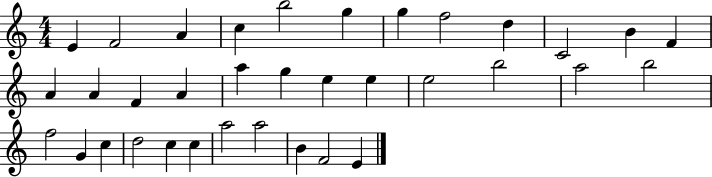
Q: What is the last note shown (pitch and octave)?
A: E4